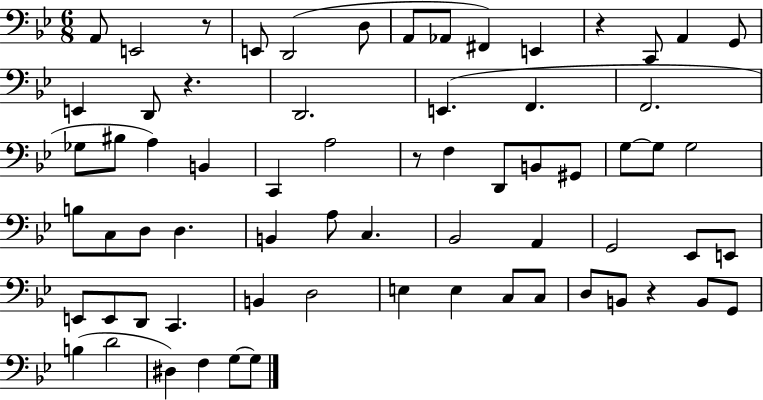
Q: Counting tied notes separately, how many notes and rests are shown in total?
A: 68